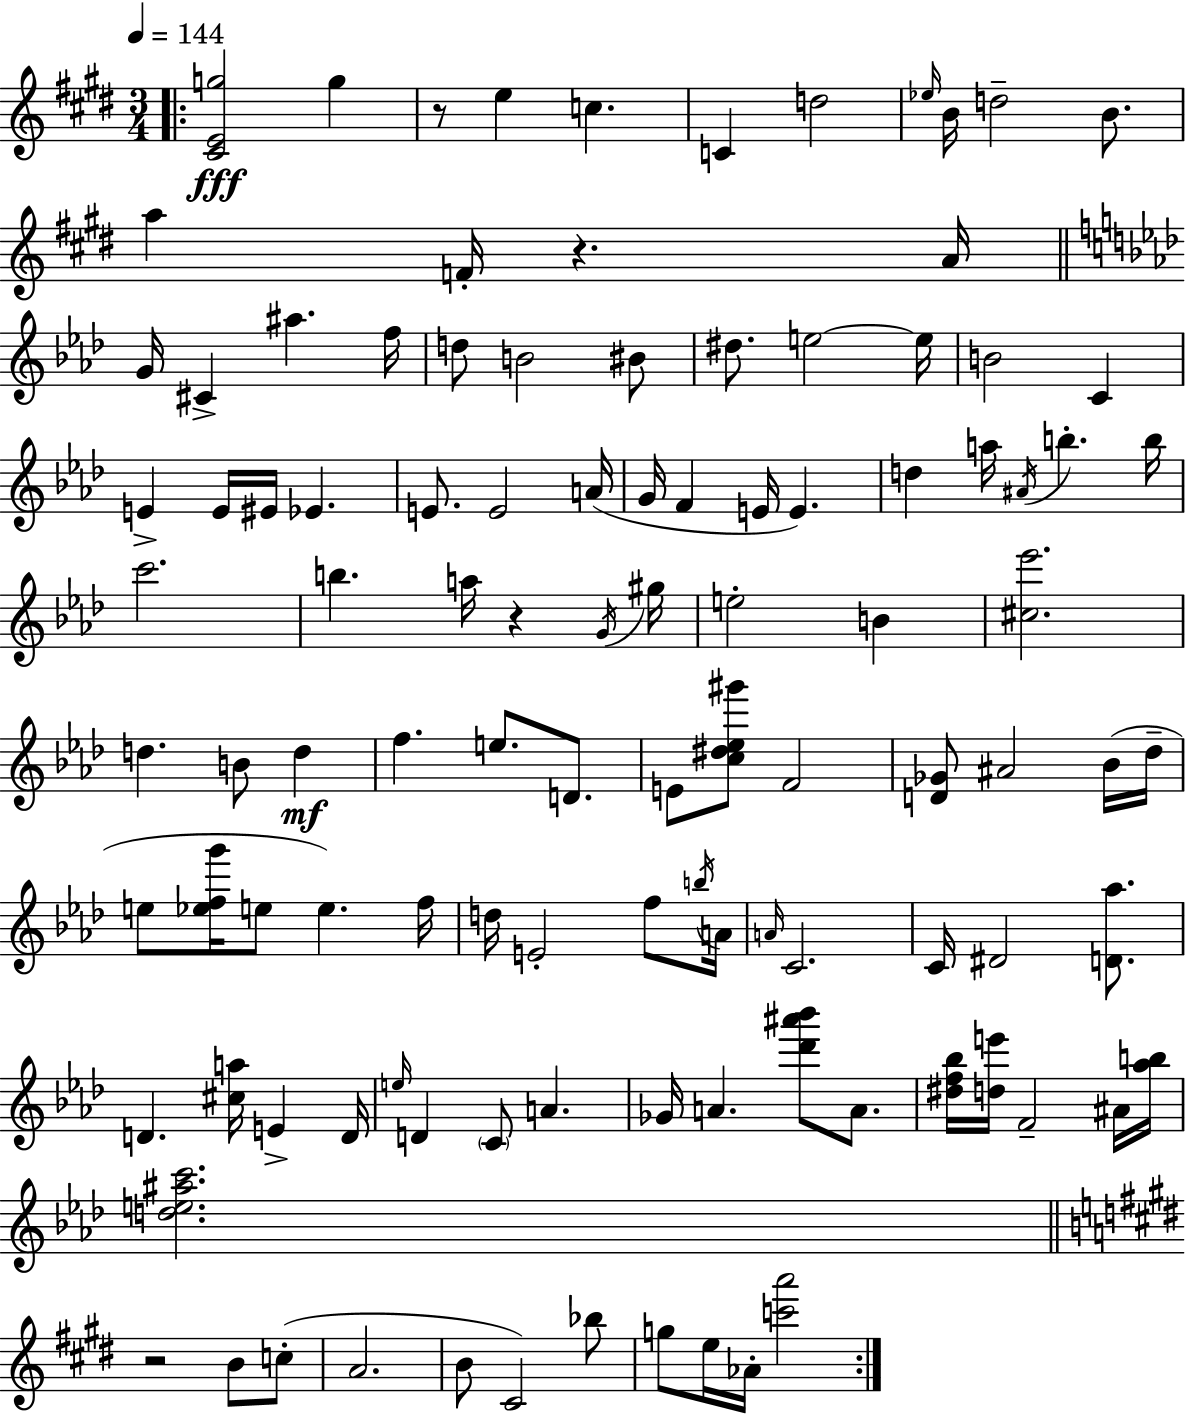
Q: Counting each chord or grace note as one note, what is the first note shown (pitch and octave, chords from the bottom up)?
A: [C#4,E4,G5]